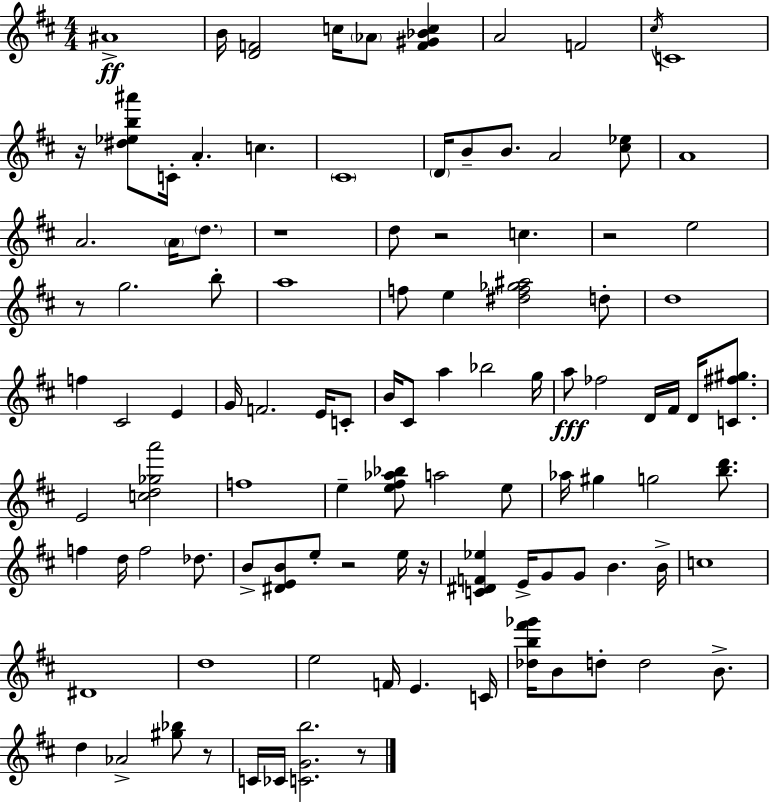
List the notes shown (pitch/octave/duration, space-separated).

A#4/w B4/s [D4,F4]/h C5/s Ab4/e [F4,G#4,Bb4,C5]/q A4/h F4/h {C#5/s} C4/w R/s [D#5,Eb5,B5,A#6]/e C4/s A4/q. C5/q. C#4/w D4/s B4/e B4/e. A4/h [C#5,Eb5]/e A4/w A4/h. A4/s D5/e. R/w D5/e R/h C5/q. R/h E5/h R/e G5/h. B5/e A5/w F5/e E5/q [D#5,F5,Gb5,A#5]/h D5/e D5/w F5/q C#4/h E4/q G4/s F4/h. E4/s C4/e B4/s C#4/e A5/q Bb5/h G5/s A5/e Fb5/h D4/s F#4/s D4/s [C4,F#5,G#5]/e. E4/h [C5,D5,Gb5,A6]/h F5/w E5/q [E5,F#5,Ab5,Bb5]/e A5/h E5/e Ab5/s G#5/q G5/h [B5,D6]/e. F5/q D5/s F5/h Db5/e. B4/e [D#4,E4,B4]/e E5/e R/h E5/s R/s [C4,D#4,F4,Eb5]/q E4/s G4/e G4/e B4/q. B4/s C5/w D#4/w D5/w E5/h F4/s E4/q. C4/s [Db5,B5,F#6,Gb6]/s B4/e D5/e D5/h B4/e. D5/q Ab4/h [G#5,Bb5]/e R/e C4/s Cb4/s [C4,G4,B5]/h. R/e